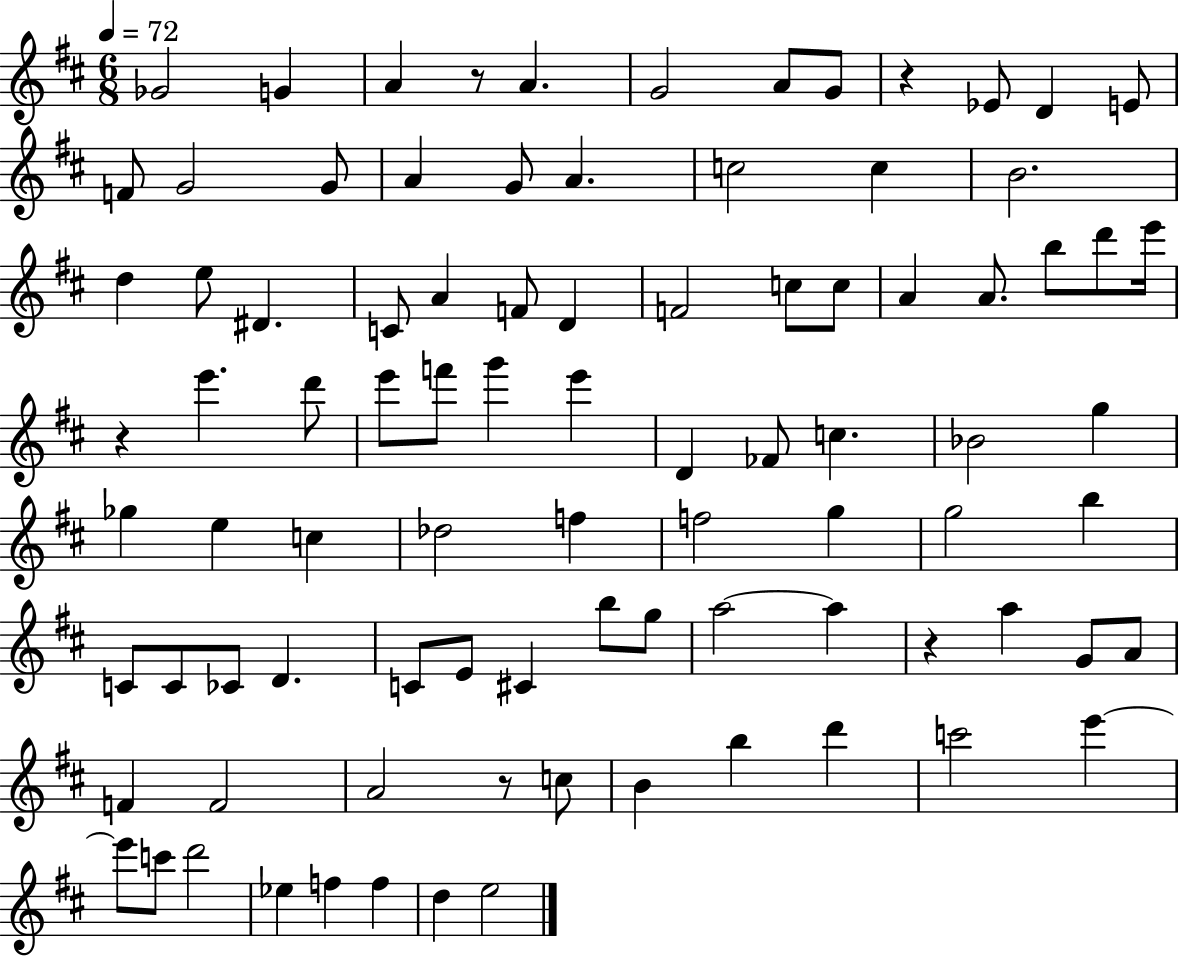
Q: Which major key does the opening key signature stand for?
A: D major